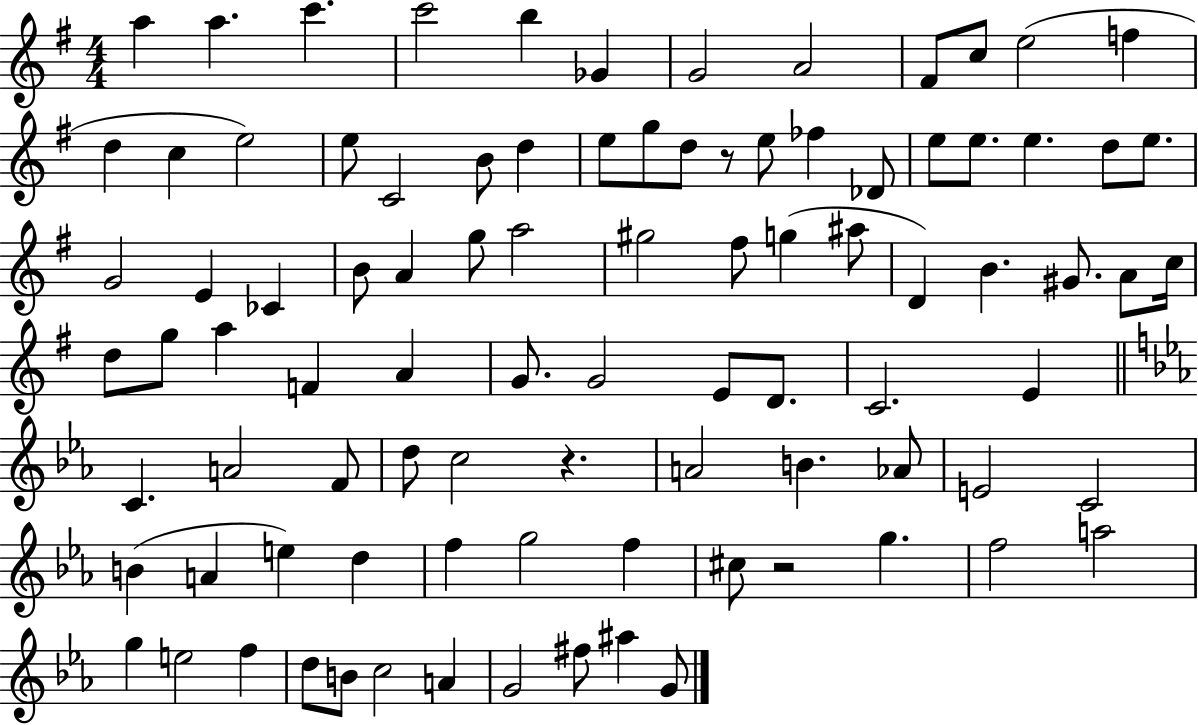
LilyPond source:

{
  \clef treble
  \numericTimeSignature
  \time 4/4
  \key g \major
  a''4 a''4. c'''4. | c'''2 b''4 ges'4 | g'2 a'2 | fis'8 c''8 e''2( f''4 | \break d''4 c''4 e''2) | e''8 c'2 b'8 d''4 | e''8 g''8 d''8 r8 e''8 fes''4 des'8 | e''8 e''8. e''4. d''8 e''8. | \break g'2 e'4 ces'4 | b'8 a'4 g''8 a''2 | gis''2 fis''8 g''4( ais''8 | d'4) b'4. gis'8. a'8 c''16 | \break d''8 g''8 a''4 f'4 a'4 | g'8. g'2 e'8 d'8. | c'2. e'4 | \bar "||" \break \key ees \major c'4. a'2 f'8 | d''8 c''2 r4. | a'2 b'4. aes'8 | e'2 c'2 | \break b'4( a'4 e''4) d''4 | f''4 g''2 f''4 | cis''8 r2 g''4. | f''2 a''2 | \break g''4 e''2 f''4 | d''8 b'8 c''2 a'4 | g'2 fis''8 ais''4 g'8 | \bar "|."
}